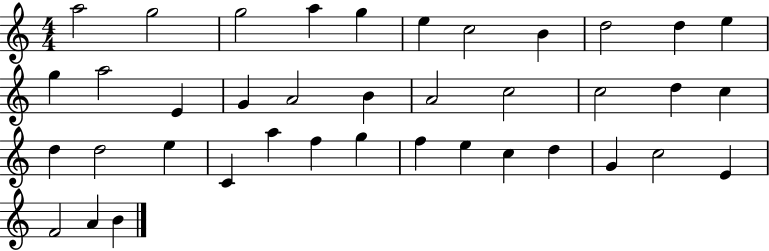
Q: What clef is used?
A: treble